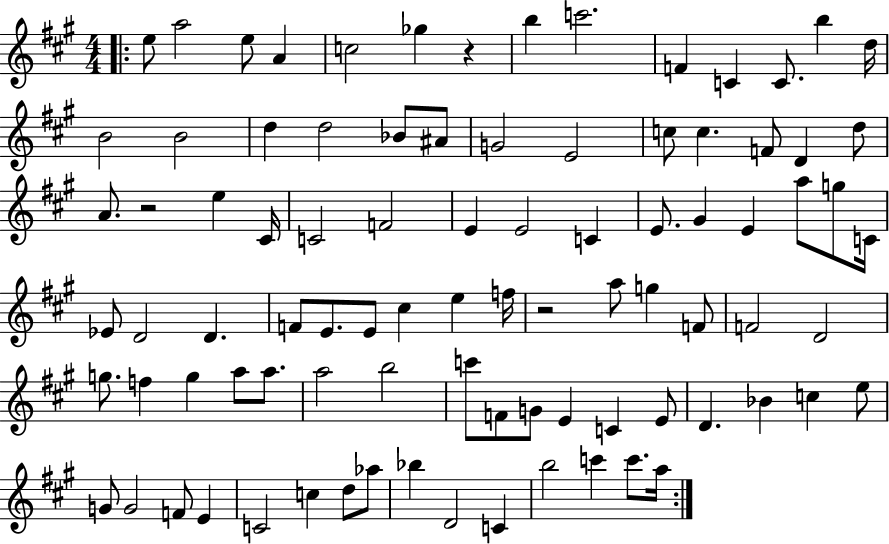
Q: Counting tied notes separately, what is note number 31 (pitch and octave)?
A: F4